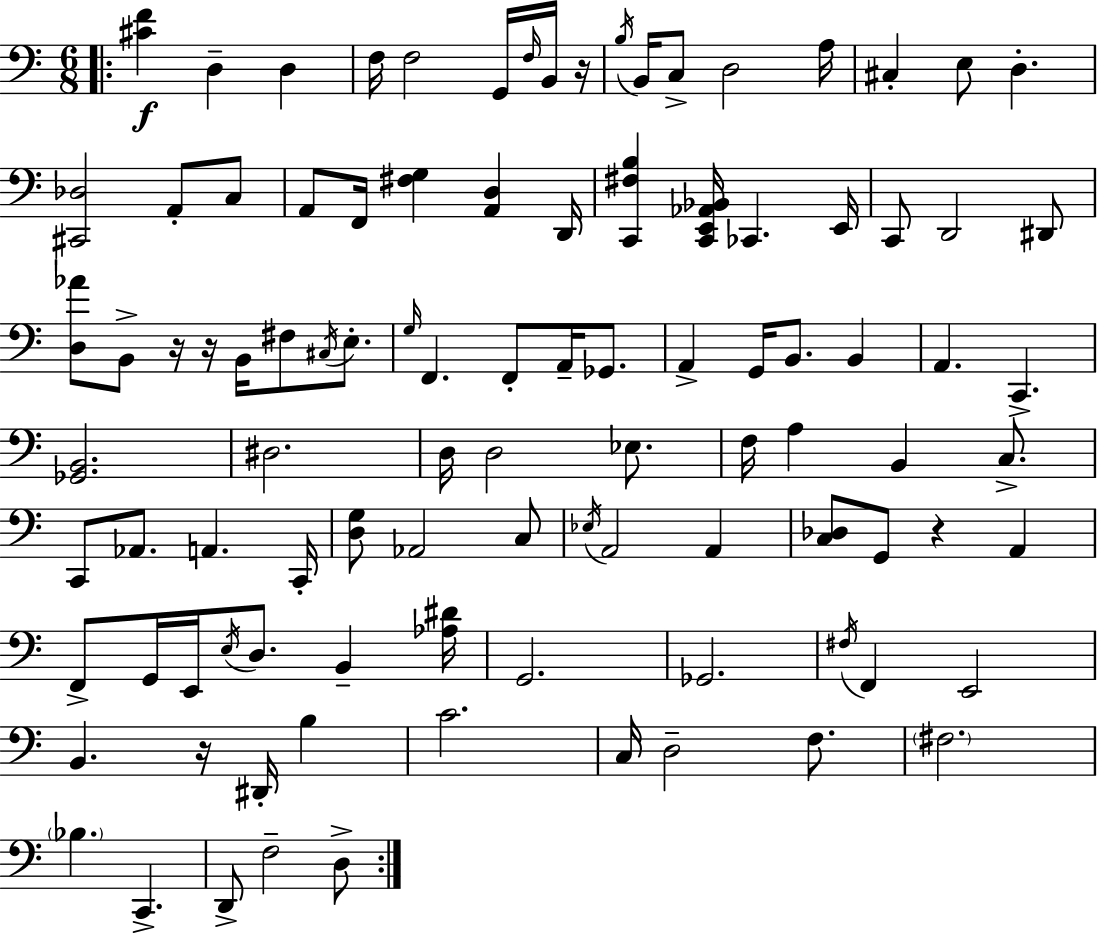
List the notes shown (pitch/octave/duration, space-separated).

[C#4,F4]/q D3/q D3/q F3/s F3/h G2/s {F3/s} B2/s R/s {B3/s} B2/s C3/e D3/h A3/s C#3/q E3/e D3/q. [C#2,Db3]/h A2/e C3/e A2/e F2/s [F#3,G3]/q [A2,D3]/q D2/s [C2,F#3,B3]/q [C2,E2,Ab2,Bb2]/s Cb2/q. E2/s C2/e D2/h D#2/e [D3,Ab4]/e B2/e R/s R/s B2/s F#3/e {C#3/s} E3/e. {G3/s} F2/q. F2/e A2/s Gb2/e. A2/q G2/s B2/e. B2/q A2/q. C2/q. [Gb2,B2]/h. D#3/h. D3/s D3/h Eb3/e. F3/s A3/q B2/q C3/e. C2/e Ab2/e. A2/q. C2/s [D3,G3]/e Ab2/h C3/e {Eb3/s} A2/h A2/q [C3,Db3]/e G2/e R/q A2/q F2/e G2/s E2/s {E3/s} D3/e. B2/q [Ab3,D#4]/s G2/h. Gb2/h. {F#3/s} F2/q E2/h B2/q. R/s D#2/s B3/q C4/h. C3/s D3/h F3/e. F#3/h. Bb3/q. C2/q. D2/e F3/h D3/e